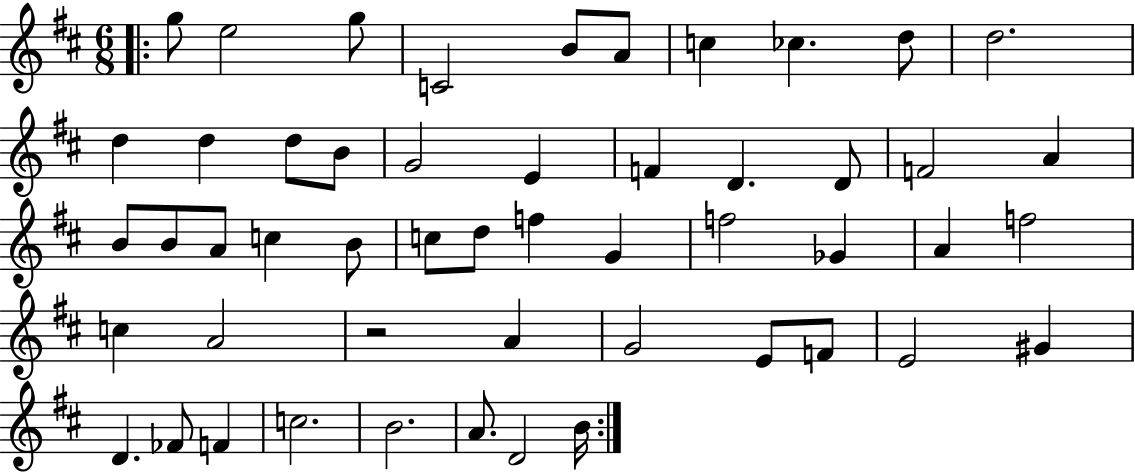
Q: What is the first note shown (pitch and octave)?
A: G5